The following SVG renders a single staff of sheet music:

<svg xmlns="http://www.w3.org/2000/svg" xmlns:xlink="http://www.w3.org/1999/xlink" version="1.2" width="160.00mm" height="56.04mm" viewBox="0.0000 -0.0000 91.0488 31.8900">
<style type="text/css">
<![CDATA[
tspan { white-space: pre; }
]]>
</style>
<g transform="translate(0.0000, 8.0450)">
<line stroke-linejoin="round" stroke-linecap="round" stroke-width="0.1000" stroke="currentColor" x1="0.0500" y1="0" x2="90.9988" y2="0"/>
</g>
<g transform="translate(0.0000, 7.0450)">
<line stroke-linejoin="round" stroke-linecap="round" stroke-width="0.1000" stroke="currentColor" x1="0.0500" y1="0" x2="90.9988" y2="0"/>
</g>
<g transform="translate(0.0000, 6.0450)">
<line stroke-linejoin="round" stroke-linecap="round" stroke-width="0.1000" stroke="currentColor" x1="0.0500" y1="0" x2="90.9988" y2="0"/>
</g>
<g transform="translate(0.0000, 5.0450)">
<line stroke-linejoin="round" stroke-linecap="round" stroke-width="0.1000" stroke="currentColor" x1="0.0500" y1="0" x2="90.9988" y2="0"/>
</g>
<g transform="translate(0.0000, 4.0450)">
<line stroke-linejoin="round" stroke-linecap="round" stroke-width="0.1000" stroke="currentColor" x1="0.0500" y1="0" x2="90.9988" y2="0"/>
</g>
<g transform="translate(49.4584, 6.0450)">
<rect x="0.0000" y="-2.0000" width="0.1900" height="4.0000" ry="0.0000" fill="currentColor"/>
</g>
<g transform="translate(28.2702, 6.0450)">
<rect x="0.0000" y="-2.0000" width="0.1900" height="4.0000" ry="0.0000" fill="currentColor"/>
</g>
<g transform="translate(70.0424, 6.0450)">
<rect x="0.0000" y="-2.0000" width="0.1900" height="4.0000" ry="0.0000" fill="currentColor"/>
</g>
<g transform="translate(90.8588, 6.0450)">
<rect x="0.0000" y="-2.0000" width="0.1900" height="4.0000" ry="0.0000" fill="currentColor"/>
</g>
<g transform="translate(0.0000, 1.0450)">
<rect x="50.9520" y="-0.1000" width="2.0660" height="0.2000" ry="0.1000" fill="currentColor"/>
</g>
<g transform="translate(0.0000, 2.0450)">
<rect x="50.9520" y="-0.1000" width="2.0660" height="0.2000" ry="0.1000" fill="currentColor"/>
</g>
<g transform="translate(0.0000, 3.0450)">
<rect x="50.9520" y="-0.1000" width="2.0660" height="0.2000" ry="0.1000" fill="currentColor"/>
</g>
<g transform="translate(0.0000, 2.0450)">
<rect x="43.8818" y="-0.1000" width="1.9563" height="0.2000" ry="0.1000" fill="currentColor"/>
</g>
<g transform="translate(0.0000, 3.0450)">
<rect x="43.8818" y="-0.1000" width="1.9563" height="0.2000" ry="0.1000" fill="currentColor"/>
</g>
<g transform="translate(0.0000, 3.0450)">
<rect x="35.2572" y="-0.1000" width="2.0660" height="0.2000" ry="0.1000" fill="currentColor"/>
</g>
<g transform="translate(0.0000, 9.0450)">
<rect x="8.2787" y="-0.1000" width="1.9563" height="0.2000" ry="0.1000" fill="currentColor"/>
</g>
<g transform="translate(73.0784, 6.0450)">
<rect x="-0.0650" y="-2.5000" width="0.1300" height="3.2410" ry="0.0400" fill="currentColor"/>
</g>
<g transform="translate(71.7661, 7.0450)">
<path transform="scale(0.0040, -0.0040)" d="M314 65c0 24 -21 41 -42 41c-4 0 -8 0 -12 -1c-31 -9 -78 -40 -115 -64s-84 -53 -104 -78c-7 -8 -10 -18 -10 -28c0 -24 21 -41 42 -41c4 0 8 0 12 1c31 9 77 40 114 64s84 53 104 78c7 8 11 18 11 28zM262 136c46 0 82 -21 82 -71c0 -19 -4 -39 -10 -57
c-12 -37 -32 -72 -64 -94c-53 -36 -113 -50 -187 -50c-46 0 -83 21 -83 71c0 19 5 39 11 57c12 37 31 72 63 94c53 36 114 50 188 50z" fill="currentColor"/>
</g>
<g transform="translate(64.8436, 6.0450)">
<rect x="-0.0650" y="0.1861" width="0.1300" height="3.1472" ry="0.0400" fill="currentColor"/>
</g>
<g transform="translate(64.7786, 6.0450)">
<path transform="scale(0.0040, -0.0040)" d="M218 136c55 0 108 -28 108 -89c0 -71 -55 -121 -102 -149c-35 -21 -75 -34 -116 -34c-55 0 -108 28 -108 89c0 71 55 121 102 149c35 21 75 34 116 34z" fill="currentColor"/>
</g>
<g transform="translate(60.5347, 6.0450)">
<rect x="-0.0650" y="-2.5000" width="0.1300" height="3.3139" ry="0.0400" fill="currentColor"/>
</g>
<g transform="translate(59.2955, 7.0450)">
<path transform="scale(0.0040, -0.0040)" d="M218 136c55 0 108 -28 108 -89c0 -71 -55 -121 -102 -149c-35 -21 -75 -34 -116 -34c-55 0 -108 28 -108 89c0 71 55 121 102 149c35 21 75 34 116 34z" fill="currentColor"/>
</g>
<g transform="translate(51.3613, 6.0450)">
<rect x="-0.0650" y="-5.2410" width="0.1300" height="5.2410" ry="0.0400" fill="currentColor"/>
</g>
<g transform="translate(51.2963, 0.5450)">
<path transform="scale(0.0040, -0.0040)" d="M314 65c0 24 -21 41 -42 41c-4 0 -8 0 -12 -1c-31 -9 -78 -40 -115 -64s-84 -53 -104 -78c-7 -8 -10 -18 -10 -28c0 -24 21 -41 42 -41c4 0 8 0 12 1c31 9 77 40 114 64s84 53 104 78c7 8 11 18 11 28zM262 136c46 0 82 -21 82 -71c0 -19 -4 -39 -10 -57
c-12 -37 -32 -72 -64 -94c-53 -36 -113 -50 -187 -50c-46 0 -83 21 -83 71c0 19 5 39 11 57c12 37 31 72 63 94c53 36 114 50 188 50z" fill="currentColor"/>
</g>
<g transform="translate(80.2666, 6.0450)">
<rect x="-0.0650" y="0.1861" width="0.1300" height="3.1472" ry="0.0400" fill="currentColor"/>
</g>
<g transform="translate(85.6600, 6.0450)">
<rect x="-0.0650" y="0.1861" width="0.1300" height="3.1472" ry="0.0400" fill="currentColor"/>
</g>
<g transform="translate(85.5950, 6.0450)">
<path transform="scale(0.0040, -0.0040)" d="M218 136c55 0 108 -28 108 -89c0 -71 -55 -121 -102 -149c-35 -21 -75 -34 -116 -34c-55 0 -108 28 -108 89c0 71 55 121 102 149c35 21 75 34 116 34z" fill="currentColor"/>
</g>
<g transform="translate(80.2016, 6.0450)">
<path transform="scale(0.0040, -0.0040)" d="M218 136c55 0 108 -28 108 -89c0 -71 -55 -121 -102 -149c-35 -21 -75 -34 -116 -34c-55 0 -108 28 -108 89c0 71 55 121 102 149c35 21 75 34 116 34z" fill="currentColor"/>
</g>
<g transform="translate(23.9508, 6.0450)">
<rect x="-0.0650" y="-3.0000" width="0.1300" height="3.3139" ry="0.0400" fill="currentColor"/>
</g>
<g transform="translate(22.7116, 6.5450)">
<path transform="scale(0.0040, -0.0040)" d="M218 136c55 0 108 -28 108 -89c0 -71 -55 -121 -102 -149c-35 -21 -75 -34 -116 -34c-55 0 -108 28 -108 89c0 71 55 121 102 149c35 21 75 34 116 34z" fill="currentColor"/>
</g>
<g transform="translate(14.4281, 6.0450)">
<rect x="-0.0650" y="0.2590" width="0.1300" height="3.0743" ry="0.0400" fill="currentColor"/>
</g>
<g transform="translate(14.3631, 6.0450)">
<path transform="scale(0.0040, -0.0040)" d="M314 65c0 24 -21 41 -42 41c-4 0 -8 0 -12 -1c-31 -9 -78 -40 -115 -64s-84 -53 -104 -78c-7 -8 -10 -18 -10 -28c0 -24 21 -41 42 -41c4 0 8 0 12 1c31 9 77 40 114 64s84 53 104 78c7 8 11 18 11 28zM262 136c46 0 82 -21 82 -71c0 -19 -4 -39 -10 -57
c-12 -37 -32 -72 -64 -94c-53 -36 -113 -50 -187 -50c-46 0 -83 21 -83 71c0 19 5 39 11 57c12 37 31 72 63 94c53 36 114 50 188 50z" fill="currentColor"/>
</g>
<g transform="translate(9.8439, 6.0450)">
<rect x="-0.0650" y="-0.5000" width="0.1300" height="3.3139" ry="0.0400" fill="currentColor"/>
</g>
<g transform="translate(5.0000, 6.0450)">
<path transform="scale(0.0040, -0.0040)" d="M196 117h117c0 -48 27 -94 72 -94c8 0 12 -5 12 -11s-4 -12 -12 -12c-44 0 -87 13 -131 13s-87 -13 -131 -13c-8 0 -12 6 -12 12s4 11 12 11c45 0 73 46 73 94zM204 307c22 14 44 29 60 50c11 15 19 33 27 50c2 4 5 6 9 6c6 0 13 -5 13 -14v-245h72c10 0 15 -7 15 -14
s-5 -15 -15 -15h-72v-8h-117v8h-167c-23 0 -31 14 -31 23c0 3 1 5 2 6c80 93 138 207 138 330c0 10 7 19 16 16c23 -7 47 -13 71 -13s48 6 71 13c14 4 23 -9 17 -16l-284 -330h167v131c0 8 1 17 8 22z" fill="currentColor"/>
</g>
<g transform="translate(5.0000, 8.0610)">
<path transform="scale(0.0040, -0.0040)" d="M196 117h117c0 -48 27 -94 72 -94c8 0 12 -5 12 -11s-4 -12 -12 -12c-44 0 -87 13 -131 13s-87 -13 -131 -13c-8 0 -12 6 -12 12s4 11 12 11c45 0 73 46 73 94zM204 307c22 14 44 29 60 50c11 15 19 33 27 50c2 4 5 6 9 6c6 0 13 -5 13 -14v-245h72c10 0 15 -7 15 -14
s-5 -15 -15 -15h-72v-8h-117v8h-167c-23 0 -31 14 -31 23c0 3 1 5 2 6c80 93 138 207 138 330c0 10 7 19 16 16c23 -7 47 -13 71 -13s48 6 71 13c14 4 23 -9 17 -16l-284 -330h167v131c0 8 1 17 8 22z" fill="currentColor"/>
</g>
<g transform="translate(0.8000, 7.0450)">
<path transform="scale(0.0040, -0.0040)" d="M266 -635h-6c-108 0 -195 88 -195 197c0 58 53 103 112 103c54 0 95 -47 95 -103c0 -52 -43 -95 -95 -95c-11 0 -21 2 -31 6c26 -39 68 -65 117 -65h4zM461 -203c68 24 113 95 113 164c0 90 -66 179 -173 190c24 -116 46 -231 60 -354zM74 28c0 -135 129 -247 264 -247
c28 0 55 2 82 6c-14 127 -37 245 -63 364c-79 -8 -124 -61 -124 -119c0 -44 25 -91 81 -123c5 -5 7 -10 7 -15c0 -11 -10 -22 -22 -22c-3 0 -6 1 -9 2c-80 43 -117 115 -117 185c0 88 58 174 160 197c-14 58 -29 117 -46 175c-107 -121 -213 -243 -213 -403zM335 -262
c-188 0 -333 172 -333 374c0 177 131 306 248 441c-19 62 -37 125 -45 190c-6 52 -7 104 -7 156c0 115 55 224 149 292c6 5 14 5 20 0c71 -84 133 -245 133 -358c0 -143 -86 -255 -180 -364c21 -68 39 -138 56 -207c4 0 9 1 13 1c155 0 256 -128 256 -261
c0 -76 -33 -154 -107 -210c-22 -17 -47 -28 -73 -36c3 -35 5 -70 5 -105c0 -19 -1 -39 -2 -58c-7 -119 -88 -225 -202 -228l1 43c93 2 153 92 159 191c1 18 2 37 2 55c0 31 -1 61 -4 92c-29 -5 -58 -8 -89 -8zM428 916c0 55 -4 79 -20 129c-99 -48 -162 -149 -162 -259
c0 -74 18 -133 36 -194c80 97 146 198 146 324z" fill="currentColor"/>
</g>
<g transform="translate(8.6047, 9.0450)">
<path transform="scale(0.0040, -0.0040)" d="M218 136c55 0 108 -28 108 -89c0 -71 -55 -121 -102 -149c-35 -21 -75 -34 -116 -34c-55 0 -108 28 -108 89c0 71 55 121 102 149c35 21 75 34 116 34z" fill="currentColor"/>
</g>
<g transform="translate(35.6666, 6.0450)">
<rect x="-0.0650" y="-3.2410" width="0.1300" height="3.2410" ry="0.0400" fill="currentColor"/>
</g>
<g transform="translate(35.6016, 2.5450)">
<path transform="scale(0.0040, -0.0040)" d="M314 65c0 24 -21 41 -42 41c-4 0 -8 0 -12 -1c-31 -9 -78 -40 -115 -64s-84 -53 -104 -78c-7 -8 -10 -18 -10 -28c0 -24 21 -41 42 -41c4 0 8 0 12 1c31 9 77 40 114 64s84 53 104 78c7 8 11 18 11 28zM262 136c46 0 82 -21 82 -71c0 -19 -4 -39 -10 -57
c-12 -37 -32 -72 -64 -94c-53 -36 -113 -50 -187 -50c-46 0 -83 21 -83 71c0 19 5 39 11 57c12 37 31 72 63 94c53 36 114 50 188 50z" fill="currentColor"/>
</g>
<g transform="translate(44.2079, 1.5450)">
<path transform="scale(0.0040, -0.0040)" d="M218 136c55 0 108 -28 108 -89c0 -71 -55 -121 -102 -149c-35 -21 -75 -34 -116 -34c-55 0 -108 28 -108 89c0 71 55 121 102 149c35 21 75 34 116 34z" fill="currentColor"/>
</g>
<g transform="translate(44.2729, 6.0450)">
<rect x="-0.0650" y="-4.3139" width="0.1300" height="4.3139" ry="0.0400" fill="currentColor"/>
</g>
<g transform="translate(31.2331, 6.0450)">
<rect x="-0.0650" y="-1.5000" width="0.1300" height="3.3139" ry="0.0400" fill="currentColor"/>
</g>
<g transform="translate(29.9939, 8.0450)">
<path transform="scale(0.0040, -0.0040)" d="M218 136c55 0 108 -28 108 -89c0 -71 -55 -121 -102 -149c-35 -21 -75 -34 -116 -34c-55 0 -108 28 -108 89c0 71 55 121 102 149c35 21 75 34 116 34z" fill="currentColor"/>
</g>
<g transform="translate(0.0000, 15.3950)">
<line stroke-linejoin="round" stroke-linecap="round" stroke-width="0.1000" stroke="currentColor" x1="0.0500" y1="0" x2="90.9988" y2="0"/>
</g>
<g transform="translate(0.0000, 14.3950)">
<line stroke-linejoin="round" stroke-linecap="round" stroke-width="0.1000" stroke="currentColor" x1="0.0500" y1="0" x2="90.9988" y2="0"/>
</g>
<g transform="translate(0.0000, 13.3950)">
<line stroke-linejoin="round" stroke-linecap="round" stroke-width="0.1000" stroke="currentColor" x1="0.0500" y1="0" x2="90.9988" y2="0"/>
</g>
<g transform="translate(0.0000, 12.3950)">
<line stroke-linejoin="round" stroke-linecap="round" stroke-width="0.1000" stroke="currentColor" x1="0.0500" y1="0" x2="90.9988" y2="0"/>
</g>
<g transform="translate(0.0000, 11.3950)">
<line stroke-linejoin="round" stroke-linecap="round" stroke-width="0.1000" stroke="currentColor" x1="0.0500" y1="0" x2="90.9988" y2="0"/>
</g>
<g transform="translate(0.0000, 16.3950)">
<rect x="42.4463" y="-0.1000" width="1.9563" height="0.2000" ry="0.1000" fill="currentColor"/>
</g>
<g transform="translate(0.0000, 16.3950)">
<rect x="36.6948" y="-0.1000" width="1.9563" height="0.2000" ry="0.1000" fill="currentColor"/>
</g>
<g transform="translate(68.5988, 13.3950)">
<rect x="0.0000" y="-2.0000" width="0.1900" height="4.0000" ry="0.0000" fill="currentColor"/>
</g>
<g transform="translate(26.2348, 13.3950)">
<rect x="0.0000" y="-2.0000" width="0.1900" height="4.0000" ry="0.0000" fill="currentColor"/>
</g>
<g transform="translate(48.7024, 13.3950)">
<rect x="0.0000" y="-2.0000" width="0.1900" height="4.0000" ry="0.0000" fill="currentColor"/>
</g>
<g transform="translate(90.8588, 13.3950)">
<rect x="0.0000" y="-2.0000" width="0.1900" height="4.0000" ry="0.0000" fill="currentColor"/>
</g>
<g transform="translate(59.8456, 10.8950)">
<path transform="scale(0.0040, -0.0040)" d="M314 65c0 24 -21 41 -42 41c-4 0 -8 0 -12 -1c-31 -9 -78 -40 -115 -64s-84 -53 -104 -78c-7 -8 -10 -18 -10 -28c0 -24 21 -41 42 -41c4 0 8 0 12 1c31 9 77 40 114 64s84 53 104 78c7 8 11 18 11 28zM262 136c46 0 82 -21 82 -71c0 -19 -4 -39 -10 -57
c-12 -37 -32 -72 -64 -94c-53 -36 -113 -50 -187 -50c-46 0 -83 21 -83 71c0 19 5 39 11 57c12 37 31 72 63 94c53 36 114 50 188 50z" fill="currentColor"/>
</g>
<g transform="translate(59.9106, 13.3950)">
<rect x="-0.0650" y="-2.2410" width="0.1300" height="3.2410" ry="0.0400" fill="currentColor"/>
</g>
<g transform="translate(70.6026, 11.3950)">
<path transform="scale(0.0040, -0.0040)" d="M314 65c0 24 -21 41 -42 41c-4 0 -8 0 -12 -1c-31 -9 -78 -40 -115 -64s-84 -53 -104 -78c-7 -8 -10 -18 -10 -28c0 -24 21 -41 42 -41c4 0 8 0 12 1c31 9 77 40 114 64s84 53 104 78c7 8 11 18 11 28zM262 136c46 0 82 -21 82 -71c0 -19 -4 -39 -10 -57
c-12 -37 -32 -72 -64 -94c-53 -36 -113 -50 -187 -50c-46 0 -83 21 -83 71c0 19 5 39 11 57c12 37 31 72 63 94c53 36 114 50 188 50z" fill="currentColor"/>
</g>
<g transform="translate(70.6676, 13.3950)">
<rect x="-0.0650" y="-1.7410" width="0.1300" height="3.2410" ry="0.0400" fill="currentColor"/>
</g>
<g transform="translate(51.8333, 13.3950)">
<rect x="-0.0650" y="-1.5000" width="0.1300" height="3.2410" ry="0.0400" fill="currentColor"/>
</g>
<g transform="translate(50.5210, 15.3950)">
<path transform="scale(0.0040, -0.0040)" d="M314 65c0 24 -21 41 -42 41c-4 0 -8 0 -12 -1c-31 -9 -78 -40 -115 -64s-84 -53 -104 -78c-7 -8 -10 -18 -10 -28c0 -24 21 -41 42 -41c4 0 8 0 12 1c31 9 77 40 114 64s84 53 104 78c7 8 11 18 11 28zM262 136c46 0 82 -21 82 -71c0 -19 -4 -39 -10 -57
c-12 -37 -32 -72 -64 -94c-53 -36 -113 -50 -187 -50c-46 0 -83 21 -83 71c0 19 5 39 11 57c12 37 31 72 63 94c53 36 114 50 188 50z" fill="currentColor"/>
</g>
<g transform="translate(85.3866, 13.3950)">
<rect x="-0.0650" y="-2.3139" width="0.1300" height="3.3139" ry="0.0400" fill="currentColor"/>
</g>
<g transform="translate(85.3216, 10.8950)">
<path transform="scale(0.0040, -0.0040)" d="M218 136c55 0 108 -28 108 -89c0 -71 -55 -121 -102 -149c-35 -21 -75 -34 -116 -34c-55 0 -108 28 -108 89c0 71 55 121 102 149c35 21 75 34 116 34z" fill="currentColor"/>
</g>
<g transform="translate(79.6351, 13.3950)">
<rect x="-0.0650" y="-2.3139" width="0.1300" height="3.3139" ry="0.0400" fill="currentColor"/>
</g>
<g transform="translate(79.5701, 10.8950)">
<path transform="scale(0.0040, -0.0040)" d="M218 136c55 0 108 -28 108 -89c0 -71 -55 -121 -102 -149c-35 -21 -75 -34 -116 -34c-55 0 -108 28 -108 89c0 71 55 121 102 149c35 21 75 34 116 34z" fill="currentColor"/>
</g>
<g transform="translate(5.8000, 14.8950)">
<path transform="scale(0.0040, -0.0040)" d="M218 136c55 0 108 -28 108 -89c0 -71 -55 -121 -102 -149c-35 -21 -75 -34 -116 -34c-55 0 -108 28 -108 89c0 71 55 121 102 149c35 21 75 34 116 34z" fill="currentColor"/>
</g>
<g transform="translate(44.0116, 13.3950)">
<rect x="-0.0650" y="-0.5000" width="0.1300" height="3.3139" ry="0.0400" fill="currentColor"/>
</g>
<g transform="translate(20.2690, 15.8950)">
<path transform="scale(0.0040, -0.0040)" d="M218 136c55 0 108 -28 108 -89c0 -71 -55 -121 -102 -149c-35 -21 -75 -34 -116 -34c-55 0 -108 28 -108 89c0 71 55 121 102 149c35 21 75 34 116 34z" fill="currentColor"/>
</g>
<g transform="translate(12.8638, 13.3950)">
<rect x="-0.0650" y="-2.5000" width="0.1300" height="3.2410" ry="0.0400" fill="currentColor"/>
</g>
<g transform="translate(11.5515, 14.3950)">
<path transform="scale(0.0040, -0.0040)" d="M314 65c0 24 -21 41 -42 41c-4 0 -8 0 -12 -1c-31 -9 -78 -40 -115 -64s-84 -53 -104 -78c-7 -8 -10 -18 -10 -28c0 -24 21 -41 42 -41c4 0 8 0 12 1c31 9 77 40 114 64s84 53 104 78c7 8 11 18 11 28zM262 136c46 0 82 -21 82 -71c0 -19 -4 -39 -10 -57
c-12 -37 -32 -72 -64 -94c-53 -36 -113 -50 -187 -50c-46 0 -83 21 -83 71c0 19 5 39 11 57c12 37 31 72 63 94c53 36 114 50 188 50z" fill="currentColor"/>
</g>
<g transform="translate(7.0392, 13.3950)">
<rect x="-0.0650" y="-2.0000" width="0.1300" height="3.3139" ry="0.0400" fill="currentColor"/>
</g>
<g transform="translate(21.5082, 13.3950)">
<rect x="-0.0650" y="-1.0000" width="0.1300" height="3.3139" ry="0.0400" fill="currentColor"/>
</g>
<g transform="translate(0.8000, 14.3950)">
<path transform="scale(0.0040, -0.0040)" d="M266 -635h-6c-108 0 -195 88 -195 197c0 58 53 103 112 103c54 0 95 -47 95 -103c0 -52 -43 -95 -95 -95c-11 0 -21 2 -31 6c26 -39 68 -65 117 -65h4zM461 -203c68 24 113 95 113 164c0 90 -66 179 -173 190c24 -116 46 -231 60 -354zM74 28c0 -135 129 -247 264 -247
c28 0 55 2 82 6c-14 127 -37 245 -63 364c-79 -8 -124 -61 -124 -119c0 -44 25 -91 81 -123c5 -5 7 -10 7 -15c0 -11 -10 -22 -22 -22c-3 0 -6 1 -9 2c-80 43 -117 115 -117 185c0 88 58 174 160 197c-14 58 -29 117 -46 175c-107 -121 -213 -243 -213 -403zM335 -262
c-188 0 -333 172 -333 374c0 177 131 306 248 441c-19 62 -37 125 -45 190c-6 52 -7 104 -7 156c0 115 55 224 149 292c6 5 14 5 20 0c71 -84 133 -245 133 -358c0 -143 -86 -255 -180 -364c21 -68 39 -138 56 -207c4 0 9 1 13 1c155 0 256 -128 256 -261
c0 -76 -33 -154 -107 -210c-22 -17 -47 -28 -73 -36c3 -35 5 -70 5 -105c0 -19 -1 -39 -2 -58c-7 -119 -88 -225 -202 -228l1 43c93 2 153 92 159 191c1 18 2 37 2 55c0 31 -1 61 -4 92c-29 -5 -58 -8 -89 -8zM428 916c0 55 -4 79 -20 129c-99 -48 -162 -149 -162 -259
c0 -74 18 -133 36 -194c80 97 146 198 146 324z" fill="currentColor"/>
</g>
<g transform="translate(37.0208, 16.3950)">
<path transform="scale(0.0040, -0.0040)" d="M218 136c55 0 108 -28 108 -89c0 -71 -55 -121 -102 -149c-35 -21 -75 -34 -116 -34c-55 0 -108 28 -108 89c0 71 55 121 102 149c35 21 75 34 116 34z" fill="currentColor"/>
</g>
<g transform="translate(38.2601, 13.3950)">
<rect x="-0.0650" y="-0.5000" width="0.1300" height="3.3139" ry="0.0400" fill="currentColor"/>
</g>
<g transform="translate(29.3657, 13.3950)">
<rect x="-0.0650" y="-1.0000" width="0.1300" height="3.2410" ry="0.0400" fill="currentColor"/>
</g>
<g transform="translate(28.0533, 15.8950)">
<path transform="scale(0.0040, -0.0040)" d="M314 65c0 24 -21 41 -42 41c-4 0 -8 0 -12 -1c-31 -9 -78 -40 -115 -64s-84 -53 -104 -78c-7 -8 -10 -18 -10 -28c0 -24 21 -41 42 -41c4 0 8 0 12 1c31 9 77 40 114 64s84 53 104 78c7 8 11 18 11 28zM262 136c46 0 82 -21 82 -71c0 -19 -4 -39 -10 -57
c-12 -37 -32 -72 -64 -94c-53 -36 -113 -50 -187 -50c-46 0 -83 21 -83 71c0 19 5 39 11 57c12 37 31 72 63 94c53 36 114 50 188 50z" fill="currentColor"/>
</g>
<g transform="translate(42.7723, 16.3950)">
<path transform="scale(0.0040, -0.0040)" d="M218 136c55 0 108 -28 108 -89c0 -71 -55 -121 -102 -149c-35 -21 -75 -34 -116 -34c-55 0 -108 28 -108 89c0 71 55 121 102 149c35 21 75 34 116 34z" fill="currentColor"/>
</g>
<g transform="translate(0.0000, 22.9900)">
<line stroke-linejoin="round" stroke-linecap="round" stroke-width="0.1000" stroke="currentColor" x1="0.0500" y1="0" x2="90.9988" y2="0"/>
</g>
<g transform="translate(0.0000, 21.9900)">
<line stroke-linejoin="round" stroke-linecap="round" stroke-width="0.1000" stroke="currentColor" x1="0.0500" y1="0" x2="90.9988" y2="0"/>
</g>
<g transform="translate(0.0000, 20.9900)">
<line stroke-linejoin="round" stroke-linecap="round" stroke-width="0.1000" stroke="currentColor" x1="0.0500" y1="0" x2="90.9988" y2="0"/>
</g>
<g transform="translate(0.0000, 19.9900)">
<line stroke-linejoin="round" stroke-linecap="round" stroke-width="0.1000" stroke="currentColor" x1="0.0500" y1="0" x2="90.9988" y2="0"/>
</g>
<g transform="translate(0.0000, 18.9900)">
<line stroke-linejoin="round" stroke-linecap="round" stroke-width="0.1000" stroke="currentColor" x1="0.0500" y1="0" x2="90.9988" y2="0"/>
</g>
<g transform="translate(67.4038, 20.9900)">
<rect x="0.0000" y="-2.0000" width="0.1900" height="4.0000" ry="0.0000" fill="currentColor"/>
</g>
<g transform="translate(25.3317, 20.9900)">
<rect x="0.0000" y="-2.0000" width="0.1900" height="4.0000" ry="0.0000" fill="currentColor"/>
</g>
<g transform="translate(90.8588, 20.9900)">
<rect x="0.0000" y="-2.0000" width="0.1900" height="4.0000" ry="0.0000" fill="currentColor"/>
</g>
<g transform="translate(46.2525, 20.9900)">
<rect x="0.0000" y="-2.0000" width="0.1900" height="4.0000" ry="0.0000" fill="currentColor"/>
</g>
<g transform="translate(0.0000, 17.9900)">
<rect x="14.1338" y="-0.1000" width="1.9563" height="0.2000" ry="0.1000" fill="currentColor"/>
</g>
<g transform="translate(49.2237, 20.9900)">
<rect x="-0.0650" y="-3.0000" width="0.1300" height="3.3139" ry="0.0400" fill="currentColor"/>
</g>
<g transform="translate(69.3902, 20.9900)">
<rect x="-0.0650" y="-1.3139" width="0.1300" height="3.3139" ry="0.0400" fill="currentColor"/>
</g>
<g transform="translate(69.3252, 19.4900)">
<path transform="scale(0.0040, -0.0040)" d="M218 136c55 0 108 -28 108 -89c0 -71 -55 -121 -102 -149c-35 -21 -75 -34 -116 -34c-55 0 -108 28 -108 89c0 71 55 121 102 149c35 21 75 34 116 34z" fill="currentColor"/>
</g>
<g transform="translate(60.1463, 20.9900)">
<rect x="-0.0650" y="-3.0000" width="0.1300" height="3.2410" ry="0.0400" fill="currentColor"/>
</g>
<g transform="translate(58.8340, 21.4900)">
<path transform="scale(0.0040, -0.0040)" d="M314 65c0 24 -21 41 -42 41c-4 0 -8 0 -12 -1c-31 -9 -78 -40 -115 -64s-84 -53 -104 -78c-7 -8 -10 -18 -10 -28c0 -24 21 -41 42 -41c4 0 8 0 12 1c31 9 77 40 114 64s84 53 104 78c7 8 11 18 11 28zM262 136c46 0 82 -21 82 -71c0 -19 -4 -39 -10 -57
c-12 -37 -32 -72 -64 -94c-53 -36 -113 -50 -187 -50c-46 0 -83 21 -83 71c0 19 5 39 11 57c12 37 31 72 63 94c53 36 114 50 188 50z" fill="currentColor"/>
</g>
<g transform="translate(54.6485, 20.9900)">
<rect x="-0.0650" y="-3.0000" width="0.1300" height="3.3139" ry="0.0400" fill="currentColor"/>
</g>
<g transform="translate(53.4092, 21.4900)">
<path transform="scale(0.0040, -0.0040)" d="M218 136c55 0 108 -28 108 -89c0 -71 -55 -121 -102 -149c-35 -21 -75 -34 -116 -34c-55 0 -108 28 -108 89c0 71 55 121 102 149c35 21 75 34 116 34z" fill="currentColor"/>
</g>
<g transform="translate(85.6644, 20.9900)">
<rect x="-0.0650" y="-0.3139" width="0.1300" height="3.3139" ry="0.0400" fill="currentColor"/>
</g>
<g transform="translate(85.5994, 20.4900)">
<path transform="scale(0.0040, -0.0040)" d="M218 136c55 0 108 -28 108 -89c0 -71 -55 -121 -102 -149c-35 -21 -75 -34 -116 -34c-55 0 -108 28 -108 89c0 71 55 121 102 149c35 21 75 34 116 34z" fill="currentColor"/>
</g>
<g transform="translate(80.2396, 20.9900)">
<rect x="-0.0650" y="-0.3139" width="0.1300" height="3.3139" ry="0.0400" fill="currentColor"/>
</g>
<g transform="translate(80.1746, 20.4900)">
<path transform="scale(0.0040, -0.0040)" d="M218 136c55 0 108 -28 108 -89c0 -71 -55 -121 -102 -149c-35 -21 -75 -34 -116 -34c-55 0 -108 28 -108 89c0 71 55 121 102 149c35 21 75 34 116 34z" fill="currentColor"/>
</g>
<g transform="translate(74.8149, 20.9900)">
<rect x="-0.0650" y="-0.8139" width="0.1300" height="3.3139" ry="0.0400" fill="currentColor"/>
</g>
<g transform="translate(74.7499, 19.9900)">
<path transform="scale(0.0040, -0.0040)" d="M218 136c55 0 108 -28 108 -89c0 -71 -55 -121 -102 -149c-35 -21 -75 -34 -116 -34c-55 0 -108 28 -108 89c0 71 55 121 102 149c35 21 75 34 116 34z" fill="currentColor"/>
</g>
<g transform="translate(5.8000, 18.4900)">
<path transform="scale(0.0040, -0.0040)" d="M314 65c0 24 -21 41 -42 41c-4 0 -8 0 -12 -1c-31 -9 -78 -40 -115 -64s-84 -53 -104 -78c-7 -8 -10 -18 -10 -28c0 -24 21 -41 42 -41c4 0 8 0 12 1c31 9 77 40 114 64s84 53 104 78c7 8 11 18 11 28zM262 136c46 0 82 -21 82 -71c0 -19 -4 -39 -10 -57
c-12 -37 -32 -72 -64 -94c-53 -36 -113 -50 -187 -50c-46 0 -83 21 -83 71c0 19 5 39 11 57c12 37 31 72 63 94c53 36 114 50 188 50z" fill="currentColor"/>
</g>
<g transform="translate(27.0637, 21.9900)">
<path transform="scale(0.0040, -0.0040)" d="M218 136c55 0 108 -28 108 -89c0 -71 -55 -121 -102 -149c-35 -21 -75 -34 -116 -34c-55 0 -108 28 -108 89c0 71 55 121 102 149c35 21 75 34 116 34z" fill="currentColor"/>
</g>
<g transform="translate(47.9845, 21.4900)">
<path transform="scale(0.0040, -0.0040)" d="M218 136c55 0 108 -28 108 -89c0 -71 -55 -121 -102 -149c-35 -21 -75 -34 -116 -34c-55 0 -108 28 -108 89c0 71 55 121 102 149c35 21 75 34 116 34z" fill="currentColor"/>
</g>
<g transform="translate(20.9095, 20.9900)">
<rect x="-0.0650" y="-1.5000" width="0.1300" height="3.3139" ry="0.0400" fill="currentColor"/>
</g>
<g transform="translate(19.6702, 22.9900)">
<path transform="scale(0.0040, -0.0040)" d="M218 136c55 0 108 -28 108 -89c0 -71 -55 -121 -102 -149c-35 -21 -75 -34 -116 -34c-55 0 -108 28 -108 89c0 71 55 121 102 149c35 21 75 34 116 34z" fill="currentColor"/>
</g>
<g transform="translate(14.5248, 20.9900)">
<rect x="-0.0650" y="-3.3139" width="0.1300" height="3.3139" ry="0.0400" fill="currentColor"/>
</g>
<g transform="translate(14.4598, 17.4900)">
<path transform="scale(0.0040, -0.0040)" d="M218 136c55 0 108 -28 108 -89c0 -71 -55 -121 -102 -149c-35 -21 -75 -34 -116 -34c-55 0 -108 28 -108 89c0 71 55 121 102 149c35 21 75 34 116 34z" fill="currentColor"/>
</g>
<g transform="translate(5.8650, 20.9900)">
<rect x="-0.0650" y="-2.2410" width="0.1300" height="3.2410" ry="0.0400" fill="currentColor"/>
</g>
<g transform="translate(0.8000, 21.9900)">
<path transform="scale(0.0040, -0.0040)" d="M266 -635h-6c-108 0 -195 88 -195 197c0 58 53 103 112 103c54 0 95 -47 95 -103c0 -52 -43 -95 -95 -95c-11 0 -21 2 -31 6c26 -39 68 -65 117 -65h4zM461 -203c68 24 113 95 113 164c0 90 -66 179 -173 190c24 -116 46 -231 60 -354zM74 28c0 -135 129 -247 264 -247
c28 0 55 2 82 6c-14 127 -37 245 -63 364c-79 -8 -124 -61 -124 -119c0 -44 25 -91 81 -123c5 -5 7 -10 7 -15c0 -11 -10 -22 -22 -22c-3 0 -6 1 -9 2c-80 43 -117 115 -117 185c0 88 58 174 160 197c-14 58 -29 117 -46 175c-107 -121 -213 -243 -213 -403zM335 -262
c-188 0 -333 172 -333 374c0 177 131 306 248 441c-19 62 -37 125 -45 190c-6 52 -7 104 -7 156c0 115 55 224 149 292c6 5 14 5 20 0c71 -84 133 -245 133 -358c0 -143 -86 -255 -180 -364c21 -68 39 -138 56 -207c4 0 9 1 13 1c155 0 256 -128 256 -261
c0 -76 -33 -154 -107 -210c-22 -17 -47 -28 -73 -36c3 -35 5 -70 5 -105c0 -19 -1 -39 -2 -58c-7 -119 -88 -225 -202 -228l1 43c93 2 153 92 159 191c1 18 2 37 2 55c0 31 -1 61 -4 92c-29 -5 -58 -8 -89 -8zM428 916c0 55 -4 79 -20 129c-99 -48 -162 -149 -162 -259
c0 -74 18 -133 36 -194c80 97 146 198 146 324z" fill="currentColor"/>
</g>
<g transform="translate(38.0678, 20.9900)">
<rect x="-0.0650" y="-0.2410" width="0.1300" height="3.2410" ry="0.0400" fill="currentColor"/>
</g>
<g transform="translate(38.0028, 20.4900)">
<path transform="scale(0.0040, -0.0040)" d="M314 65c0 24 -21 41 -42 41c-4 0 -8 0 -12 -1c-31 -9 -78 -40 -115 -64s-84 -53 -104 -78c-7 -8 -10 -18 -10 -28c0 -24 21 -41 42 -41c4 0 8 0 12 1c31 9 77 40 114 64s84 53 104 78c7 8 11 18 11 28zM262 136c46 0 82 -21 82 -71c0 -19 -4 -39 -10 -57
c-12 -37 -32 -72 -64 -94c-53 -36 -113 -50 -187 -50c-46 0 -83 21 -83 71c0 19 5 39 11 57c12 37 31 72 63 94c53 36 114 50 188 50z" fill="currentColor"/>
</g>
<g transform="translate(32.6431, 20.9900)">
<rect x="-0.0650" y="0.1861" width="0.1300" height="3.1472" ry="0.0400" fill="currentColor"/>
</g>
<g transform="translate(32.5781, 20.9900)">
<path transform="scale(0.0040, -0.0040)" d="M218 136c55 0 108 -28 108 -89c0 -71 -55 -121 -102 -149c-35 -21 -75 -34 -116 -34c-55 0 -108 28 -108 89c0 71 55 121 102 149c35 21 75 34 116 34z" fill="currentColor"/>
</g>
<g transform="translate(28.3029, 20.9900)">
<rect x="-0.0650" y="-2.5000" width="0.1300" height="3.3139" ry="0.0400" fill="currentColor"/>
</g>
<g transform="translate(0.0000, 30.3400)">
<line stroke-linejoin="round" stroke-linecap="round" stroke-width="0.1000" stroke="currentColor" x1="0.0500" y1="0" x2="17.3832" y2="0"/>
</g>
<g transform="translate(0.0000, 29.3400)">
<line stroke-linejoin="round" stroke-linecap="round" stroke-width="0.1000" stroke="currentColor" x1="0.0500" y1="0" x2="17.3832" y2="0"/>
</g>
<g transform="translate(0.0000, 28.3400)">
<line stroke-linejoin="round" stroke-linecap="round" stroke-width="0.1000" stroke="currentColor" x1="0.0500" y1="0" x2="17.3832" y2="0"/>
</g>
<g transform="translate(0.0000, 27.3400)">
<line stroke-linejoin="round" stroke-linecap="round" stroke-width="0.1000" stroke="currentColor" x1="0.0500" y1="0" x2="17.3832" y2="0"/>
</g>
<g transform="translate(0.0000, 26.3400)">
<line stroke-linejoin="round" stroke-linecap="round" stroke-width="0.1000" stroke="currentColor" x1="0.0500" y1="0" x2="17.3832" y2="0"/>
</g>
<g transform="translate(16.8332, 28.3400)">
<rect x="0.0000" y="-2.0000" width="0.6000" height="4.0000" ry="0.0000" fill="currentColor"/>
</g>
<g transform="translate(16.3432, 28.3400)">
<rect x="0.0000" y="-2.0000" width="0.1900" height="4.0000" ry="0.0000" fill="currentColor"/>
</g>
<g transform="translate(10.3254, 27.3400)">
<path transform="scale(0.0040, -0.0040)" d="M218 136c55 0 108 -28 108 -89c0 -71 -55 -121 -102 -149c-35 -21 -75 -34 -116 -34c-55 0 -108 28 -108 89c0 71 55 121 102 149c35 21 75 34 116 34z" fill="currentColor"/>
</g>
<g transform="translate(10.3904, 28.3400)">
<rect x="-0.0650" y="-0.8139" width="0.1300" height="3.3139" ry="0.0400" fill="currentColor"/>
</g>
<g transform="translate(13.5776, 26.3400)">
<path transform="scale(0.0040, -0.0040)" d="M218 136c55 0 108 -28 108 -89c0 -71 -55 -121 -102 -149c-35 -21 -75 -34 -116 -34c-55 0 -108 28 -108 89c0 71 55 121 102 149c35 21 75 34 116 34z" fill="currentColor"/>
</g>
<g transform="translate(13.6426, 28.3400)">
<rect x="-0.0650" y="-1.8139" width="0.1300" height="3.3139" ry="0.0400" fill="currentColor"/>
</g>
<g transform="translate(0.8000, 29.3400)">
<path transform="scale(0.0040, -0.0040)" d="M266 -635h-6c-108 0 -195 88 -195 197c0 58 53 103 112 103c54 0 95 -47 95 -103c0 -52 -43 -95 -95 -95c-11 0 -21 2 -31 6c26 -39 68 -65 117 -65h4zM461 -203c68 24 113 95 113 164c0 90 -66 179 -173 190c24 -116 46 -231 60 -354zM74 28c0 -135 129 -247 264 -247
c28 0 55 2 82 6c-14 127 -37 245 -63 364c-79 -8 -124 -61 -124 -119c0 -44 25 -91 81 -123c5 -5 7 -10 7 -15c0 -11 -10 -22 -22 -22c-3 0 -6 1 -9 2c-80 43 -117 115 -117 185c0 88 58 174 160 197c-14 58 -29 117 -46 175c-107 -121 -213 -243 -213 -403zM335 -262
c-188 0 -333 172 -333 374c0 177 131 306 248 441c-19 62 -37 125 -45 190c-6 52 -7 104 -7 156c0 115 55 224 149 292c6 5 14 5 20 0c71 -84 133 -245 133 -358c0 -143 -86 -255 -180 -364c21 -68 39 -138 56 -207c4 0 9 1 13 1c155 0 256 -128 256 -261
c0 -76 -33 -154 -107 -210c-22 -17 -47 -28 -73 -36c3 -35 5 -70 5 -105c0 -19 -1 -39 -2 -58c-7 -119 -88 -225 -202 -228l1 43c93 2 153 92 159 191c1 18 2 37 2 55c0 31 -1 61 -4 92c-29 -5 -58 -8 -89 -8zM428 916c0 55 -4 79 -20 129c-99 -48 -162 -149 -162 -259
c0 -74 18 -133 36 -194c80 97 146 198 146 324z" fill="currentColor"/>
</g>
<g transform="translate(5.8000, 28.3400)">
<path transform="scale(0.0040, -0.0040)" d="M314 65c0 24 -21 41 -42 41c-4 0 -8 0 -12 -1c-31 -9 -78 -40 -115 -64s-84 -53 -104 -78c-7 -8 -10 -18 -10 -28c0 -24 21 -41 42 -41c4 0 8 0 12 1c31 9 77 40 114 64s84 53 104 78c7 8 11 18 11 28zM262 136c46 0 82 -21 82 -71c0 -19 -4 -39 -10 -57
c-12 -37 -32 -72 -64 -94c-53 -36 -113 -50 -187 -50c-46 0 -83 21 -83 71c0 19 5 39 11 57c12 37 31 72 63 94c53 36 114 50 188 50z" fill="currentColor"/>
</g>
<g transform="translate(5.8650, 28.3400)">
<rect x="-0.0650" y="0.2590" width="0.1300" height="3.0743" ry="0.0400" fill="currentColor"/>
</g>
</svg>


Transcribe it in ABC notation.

X:1
T:
M:4/4
L:1/8
K:C
C2 B4 A2 | E2 b4 d'2 | f'4 G2 B2 | G4 B2 B2 |
F2 G4 D2 | D4 C2 C2 | E4 g4 | f4 g2 g2 |
g4 b2 E2 | G2 B2 c4 | A2 A2 A4 | e2 d2 c2 c2 |
B4 d2 f2 |]